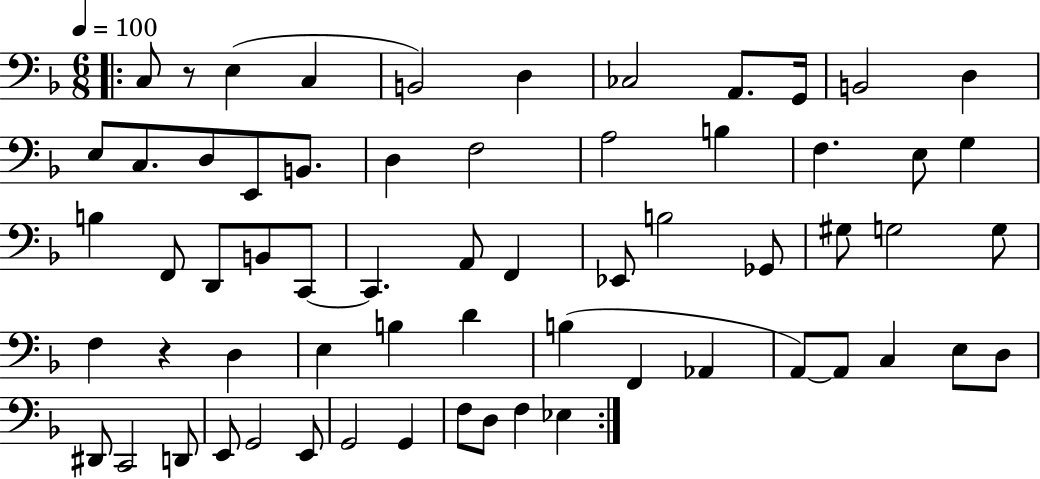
{
  \clef bass
  \numericTimeSignature
  \time 6/8
  \key f \major
  \tempo 4 = 100
  \repeat volta 2 { \bar ".|:" c8 r8 e4( c4 | b,2) d4 | ces2 a,8. g,16 | b,2 d4 | \break e8 c8. d8 e,8 b,8. | d4 f2 | a2 b4 | f4. e8 g4 | \break b4 f,8 d,8 b,8 c,8~ | c,4. a,8 f,4 | ees,8 b2 ges,8 | gis8 g2 g8 | \break f4 r4 d4 | e4 b4 d'4 | b4( f,4 aes,4 | a,8~) a,8 c4 e8 d8 | \break dis,8 c,2 d,8 | e,8 g,2 e,8 | g,2 g,4 | f8 d8 f4 ees4 | \break }
}